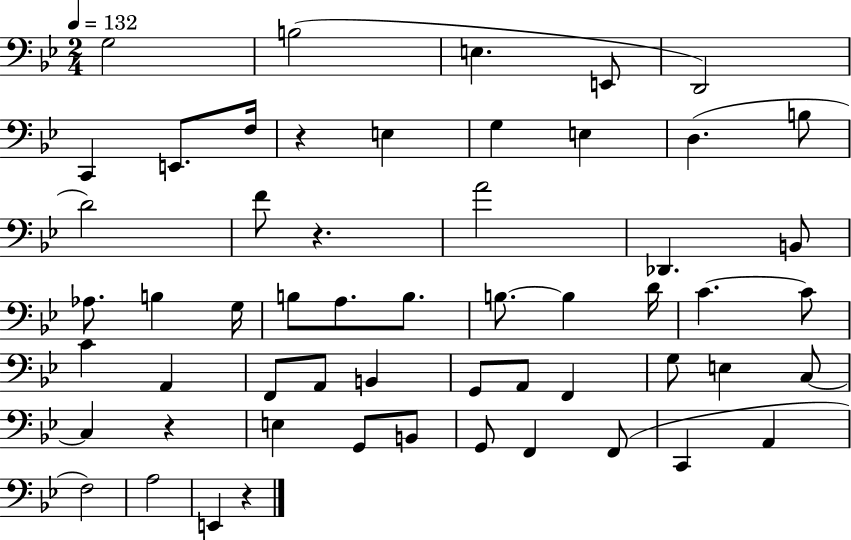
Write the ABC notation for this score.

X:1
T:
M:2/4
L:1/8
Q:1/4=132
K:Bb clef=bass
G,4 | (=B,4 | =E,3 =E,, | D,,4) |
C,,2 =E,,3/2 F,/2 | z2 =E,2 | G,2 =E,2 | (D,3 =B, |
D4) | F z3 | A4 | _D,,3 =B,, |
_A,3/2 =B,2 G,/2 | =B, A,3/2 =B,3/2 | =B,3/2- =B,2 D/2 | C3- C |
C2 A,,2 | F,, A,, =B,,2 | G,, A,, F,,2 | G, =E,2 C,- |
C,2 z2 | =E,2 G,, =B,, | G,, F,,2 (F,, | C,,2 A,,2 |
F,4) | A,4 | =E,,2 z2 |]